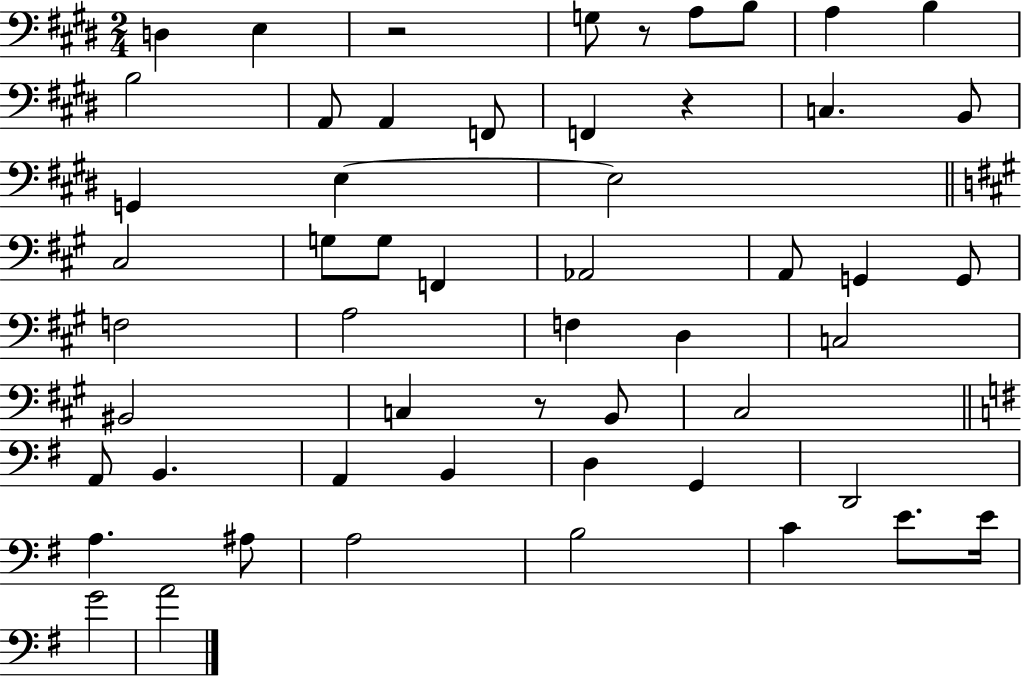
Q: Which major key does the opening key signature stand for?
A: E major